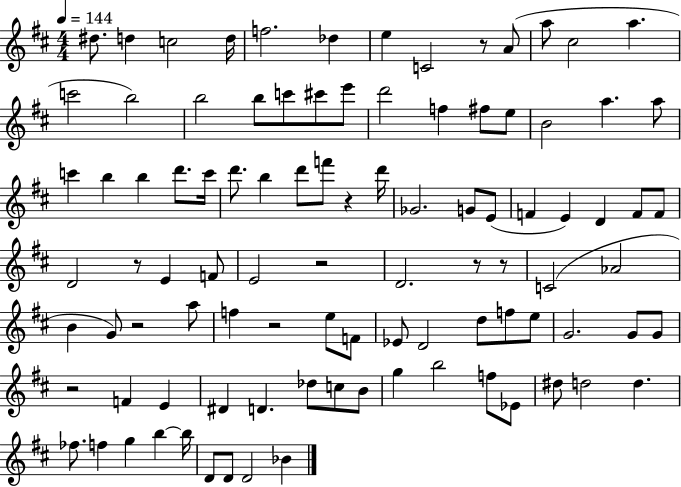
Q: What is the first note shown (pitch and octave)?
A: D#5